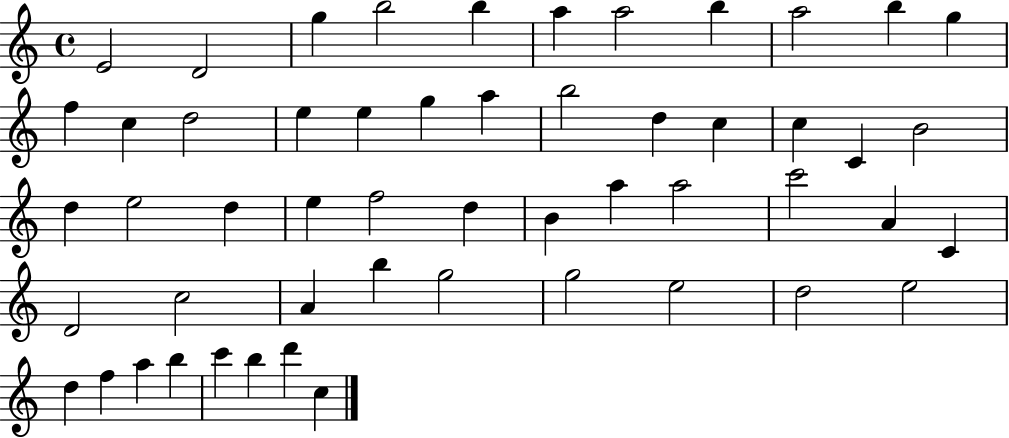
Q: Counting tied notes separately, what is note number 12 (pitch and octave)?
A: F5